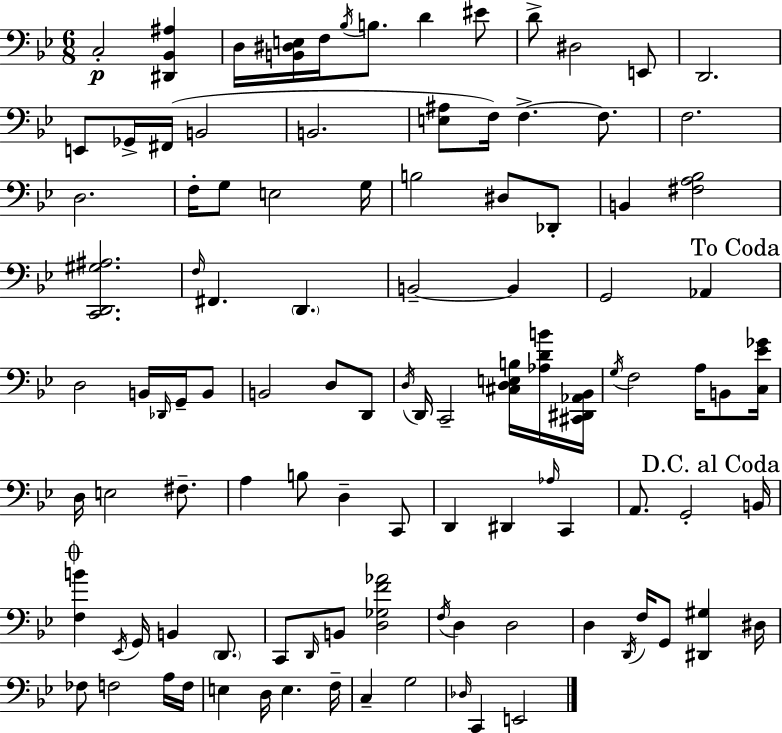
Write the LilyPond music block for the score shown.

{
  \clef bass
  \numericTimeSignature
  \time 6/8
  \key bes \major
  c2-.\p <dis, bes, ais>4 | d16 <b, dis e>16 f16 \acciaccatura { bes16 } b8. d'4 eis'8 | d'8-> dis2 e,8 | d,2. | \break e,8 ges,16-> fis,16( b,2 | b,2. | <e ais>8 f16) f4.->~ f8. | f2. | \break d2. | f16-. g8 e2 g16 | b2 dis8 des,8-. | b,4 <fis a bes>2 | \break <c, d, gis ais>2. | \grace { f16 } fis,4. \parenthesize d,4. | b,2--~ b,4 | g,2 aes,4 | \break \once \override Score.RehearsalMark.break-visibility = #begin-of-line-invisible \once \override Score.RehearsalMark.self-alignment-X = #RIGHT \mark "To Coda" d2 b,16 \grace { des,16 } g,16-- b,8 | b,2 d8 d,8 | \acciaccatura { d16 } d,16 c,2-- <cis d e b>16 <aes d' b'>16 <cis, dis, aes, bes,>16 | \acciaccatura { g16 } f2 a16 b,8 <c ees' ges'>16 | \break d16 e2 fis8.-- | a4 b8 d4-- c,8 | d,4 dis,4 \grace { aes16 } c,4 | a,8. g,2-. b,16 | \break \once \override Score.RehearsalMark.break-visibility = #begin-of-line-invisible \once \override Score.RehearsalMark.self-alignment-X = #RIGHT \mark "D.C. al Coda" <>^\markup { \musicglyph "scripts.coda" } <f b'>4 \acciaccatura { ees,16 } g,16 b,4 \parenthesize d,8. | c,8 \grace { d,16 } b,8 <d ges f' aes'>2 | \acciaccatura { f16 } d4 d2 | d4 \acciaccatura { d,16 } f16 g,8 <dis, gis>4 dis16 | \break fes8 f2 a16 f16 | e4 d16 e4. f16-- | c4-- g2 | \grace { des16 } c,4 e,2 | \break \bar "|."
}